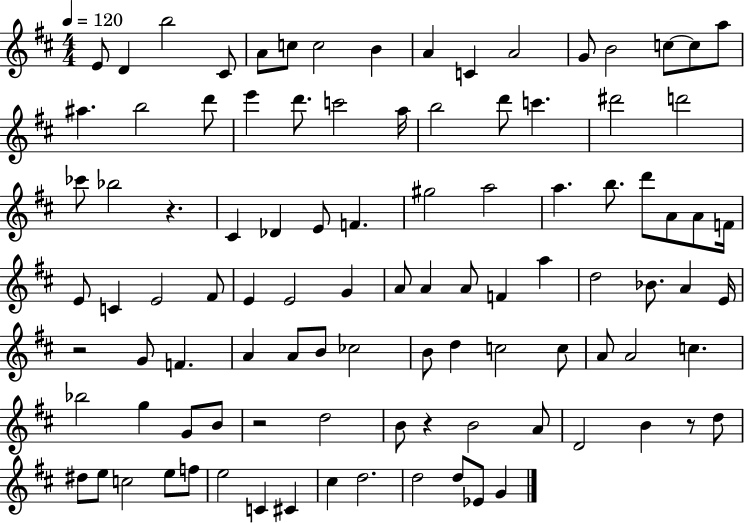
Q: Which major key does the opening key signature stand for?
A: D major